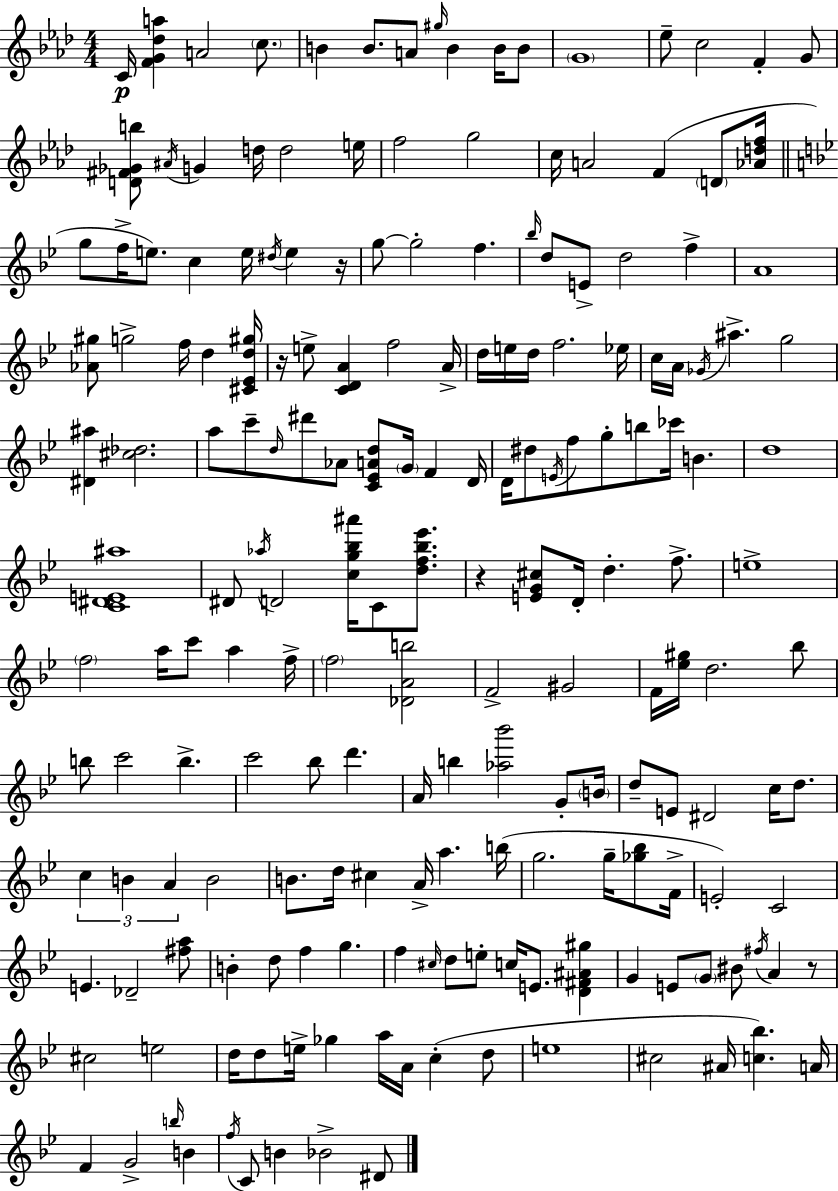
X:1
T:
M:4/4
L:1/8
K:Ab
!p!C/2 [FGd=a]2 =A4 c3/2 | =B2 =B3/2 =A {^g/2} =B2 =B/2 =B | G8 | !tenuto!e c4 .F2 G |
[=D^F_G=b] {/^A/2} =G2 =d/2 =d4 =e/2 | f4 g4 | c/2 =A4 (F2 =D [_A=df]/2 ||
K:Bb
g !accent!f/2 =e3/2) c2 =e/2 {/^d/2} =e2 z/2 | g- .g4 f3 | {b/2} d !accent!=E d4 !accent!f2 | A8 |
[_A^g] !accent!=g4 f/2 d2 [^CEd^g]/2 | z/2 !accent!=e [CDA]2 f4 !accent!A/2 | d/2 =e/2 d/2 f6 _e/2 | c/2 A/2 {/_G/2} !accent!^a3 =g4 |
[^D^a]2 [^c_d]6 | a !tenuto!c' {d/2} ^d' _A [CE=A=d] G/2 F2 =D/2 | D/2 ^d {/=E/2} f .g =b _c'/2 =B3 | d8 |
[C^D=E^a]8 | ^D {/_a/2} =D4 [cgb^a']/2 C [=dfbe']3/2 | z2 [=EG^c] .D/2 .d3 !accent!f3/2 | !accent!=e8 |
f4 a/2 c' a2 !accent!f/2 | f4 [_DA=b]4 | !accent!F4 ^G4 | F/2 [e^g]/2 d6 b |
=b c'4 !accent!=b3 | c'4 b d'3 | A/2 =b2 [_a_b']4 .G =B/2 | !tenuto!d =E ^D4 c/2 =d3/2 |
(3c2 =B2 A2 =B4 | =B3/2 d/2 ^c2 !accent!A/2 a3 (=b/2 | g6 !tenuto!g/2 [_gb] !accent!F/2 | .=E4) C4 |
=E3 !tenuto!_D4 [^fa] | .=B2 d f2 g3 | f2 {^c/2} d .=e =c/2 =E3/2 [D^F^A^g]2 | G2 =E G ^B {/^f/2} A2 z |
^c4 =e4 | d/2 d !accent!=e/2 _g2 a/2 A/2 (.c2 d | =e8 | ^c4 ^A/2 [=cb]3) =A/2 |
F2 !accent!G4 {=b/2} =B2 | {/f/2} C =B2 !accent!_B4 ^D |]